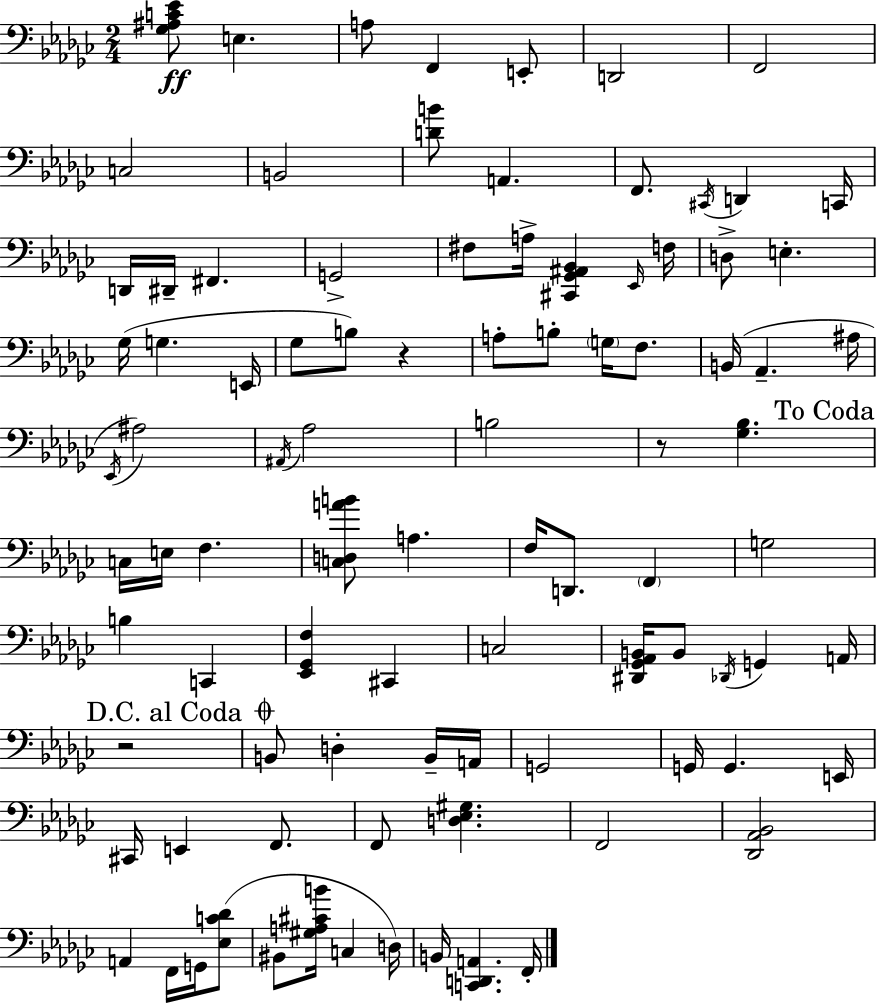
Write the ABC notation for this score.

X:1
T:
M:2/4
L:1/8
K:Ebm clef=bass
!ff![G,^A,=CE] =E,3 | =A, F,,2 .=E,, | =D,,4 | F,,4 |
=C,4 | =B,,4 | [=D=B] =A,,3 | F,,3/2 {/^C,,/2} =D,,2 =C,,/2 |
=D,,/2 !tenuto!^D,,/2 ^F,,3 | !accent!=G,,4 | ^F, !accent!=A,/2 [^C,,G,,^A,,B,,]2 {E,,/2} =F,/2 | !accent!=D, .=E,3 |
(G,/2 =G,3 =E,,/2 | G, =B,) z2 | .=A, .=B, =G,/2 F,3/2 | (=B,,/2 !tenuto!A,,3 ^A,/2 |
{/E,,/2} ^A,4) | {/^A,,/2} _A,4 | =B,4 | z [G,B,]3 "^To Coda"|
=C,/2 =E,/2 F,3 | [=C,=D,=A=B] =A,3 | F,/2 =D,,3/2 F,,2 | =G,4 |
=B,2 =C,,2 | [E,,G,,F,]2 ^C,,2 | =C,4 | [^D,,G,,A,,=B,,]/2 =B,, {/_D,,/2} =G,,2 =A,,/2 |
z4 "^D.C. al Coda"| !coda!=B,, .=D,2 !tenuto!=B,,/2 =A,,/2 | =G,,4 | =G,,/2 =G,,3 =E,,/2 |
^C,,/2 =E,,2 F,,3/2 | F,, [=D,E,^G,]3 | F,,4 | [D,,A,,B,,]4 |
=A,,2 F,,/2 =G,,/2 ([E,=CD] | ^B,, [^G,=A,^C=B]/2 =C,2 =D,/2) | =B,,/2 [=C,,=D,,=A,,]3 .F,,/2 |]